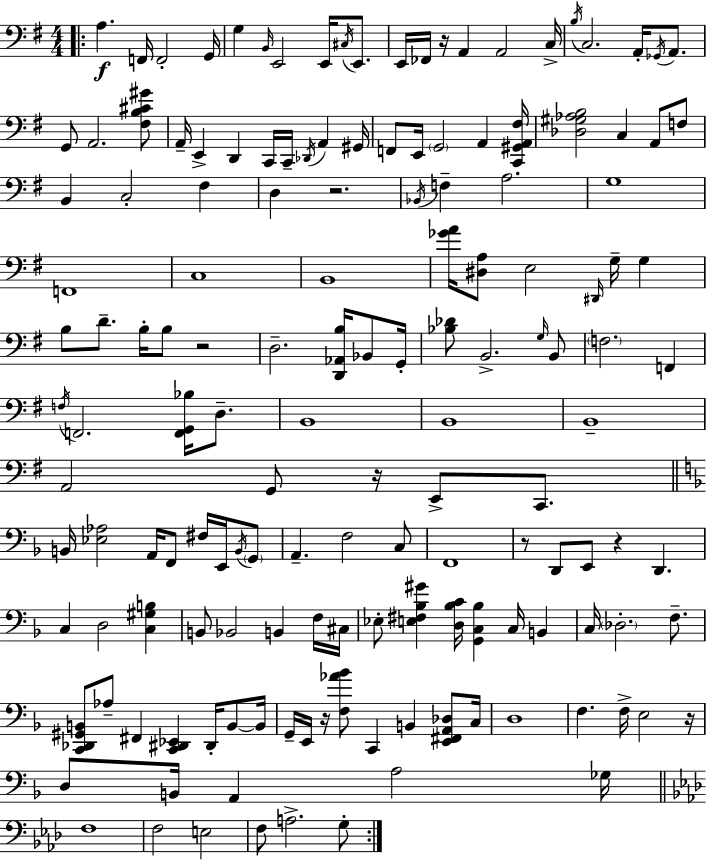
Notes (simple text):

A3/q. F2/s F2/h G2/s G3/q {B2/s} E2/h E2/s {C#3/s} E2/e. E2/s Fb2/s R/s A2/q A2/h C3/s {B3/s} C3/h. A2/s {Gb2/s} A2/e. G2/e A2/h. [F#3,B3,C#4,G#4]/e A2/s E2/q D2/q C2/s C2/s {Db2/s} A2/q G#2/s F2/e E2/s G2/h A2/q [C2,G#2,A2,F#3]/s [Db3,G#3,Ab3,B3]/h C3/q A2/e F3/e B2/q C3/h F#3/q D3/q R/h. {Bb2/s} F3/q A3/h. G3/w F2/w C3/w B2/w [Gb4,A4]/s [D#3,A3]/e E3/h {D#2/s} G3/s G3/q B3/e D4/e. B3/s B3/e R/h D3/h. [D2,Ab2,B3]/s Bb2/e G2/s [Bb3,Db4]/e B2/h. {G3/s} B2/e F3/h. F2/q {F3/s} F2/h. [F2,G2,Bb3]/s D3/e. B2/w B2/w B2/w A2/h G2/e R/s E2/e C2/e. B2/s [Eb3,Ab3]/h A2/s F2/e F#3/s E2/s {B2/s} G2/e A2/q. F3/h C3/e F2/w R/e D2/e E2/e R/q D2/q. C3/q D3/h [C3,G#3,B3]/q B2/e Bb2/h B2/q F3/s C#3/s Eb3/e [E3,F#3,Bb3,G#4]/q [D3,Bb3,C4]/s [G2,C3,Bb3]/q C3/s B2/q C3/s Db3/h. F3/e. [C2,Db2,G#2,B2]/e Ab3/e F#2/q [C2,D#2,Eb2]/q D#2/s B2/e B2/s G2/s E2/s R/s [F3,Ab4,Bb4]/e C2/q B2/q [E2,F#2,A2,Db3]/e C3/s D3/w F3/q. F3/s E3/h R/s D3/e B2/s A2/q A3/h Gb3/s F3/w F3/h E3/h F3/e A3/h. G3/e